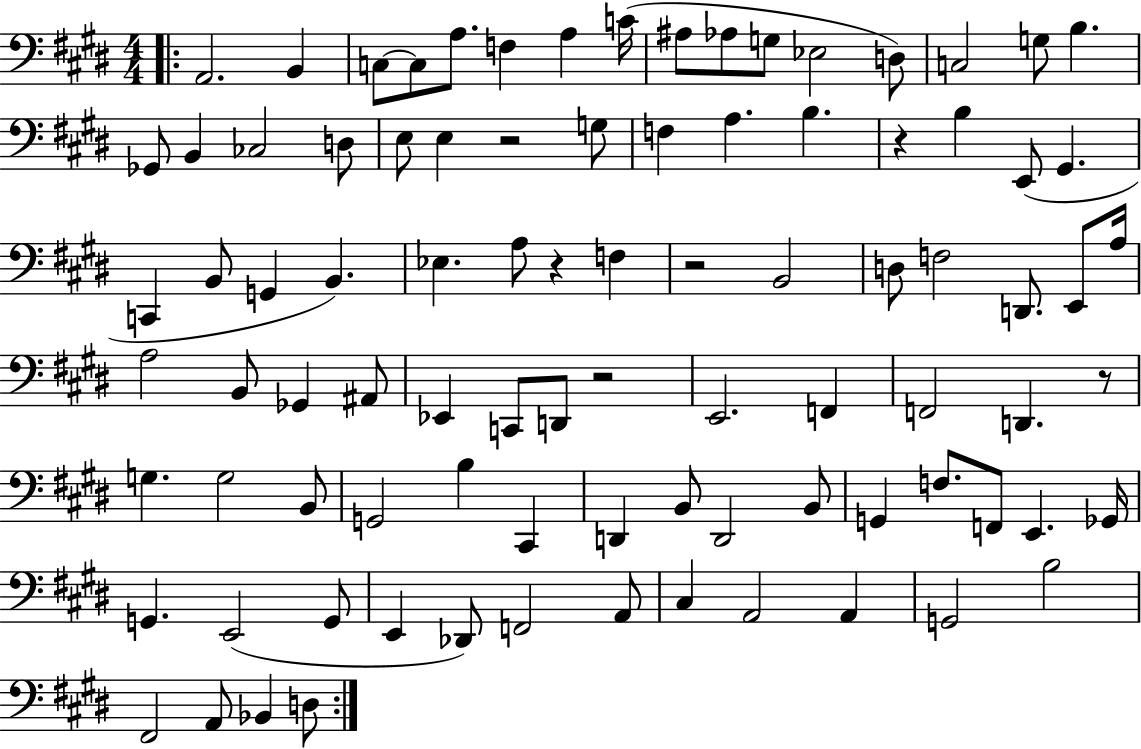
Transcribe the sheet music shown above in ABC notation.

X:1
T:
M:4/4
L:1/8
K:E clef=bass
|: A,,6 B,,2 | =C,- =C, A,3/2 =F,2 A,2 (=C/2 | ^A, _A, =G, _E,4 =D,) | =C,4 =G, B,3 |
_G,, B,,2 _C,4 =D, | E, E,2 z4 =G, | =F,2 A,3 B,3 | z2 B,2 (E,, G,,3 |
=C,,2 B,, =G,,2 B,,3) | _E,3 A, z2 =F,2 | z4 B,,4 | =D, =F,4 =D,,3/2 E,, A,/2 |
A,4 B,, _G,,2 ^A,, | _E,,2 =C,, =D,, z4 | E,,6 =F,,2 | =F,,4 =D,,3 z |
=G,3 =G,4 B,, | =G,,4 B,2 C,,2 | =D,,2 B,, =D,,4 B,, | =G,,2 =F,3/2 =F,, E,,3 _G,,/2 |
=G,,3 (E,,4 =G,, | E,,2 _D,,) =F,,4 A,, | C,2 A,,4 A,,2 | =G,,4 B,4 |
F,,4 A,, _B,,2 =D, :|